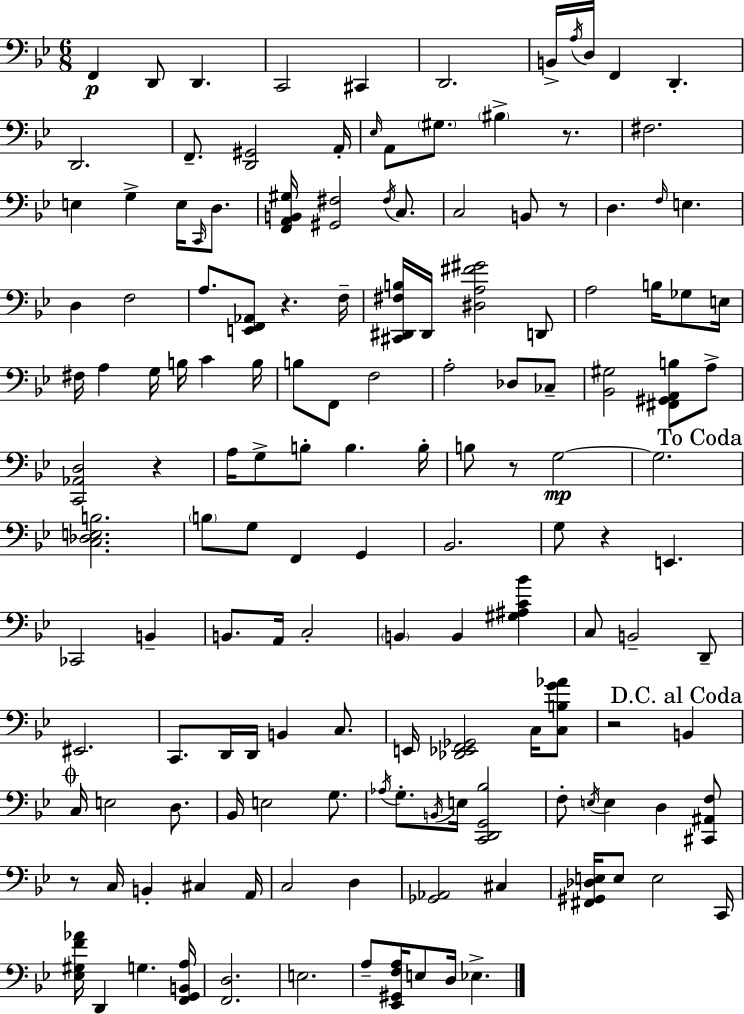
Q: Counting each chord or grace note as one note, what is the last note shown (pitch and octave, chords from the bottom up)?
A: Eb3